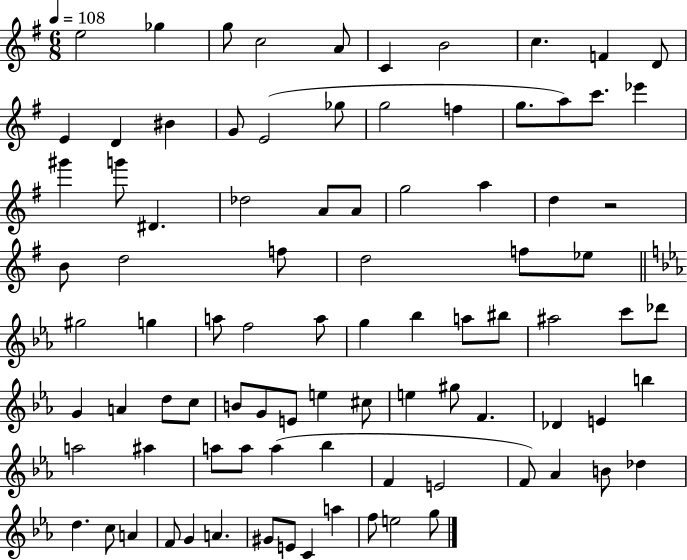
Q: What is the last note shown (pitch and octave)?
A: G5